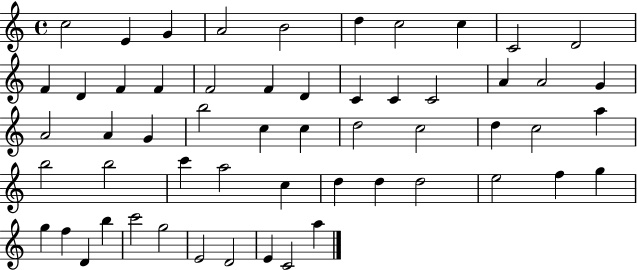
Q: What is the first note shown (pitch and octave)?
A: C5